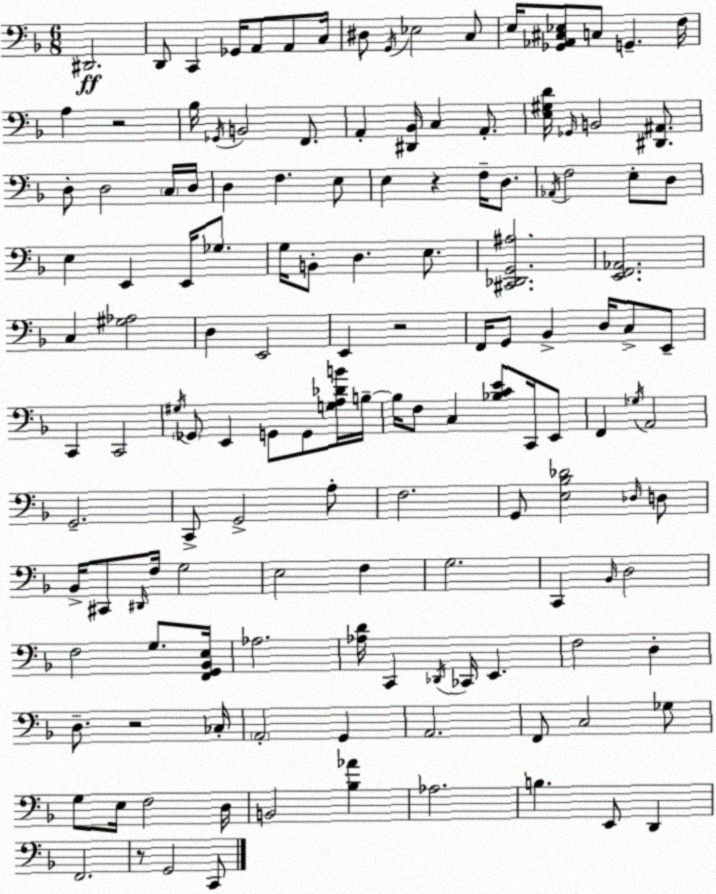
X:1
T:
M:6/8
L:1/8
K:Dm clef=bass
!ff!^D,,6 | D,, C,,2 _G,,/2 A,, A,, C,/2 | ^D, {/G,,/2} _E,4 C, | E,/2 [_G,,_A,,^C,_E,] =C, !tenuto!=G,,3 F,/2 |
A,2 z4 | B,/2 {/_G,,/2} =B,,4 F,,3/2 | .A,,2 [^D,,B,,]/2 C,2 .A,,3/2 | [E,^G,D]/2 {_G,,/2} =B,,4 [^D,,^A,,]3/2 |
.D, D,4 C,/2 D,/2 | D,2 F,3 E, | E,2 z2 !tenuto!F,/2 D,3/2 | {/_A,,/2} F,4 .E, D, |
E,2 E,,2 E,,/2 _G,3/2 | G,/2 .=B,, D,3 E,3/2 | [^C,,_D,,G,,^A,]6 | [E,,F,,_A,,]6 |
C,2 [^G,_A,]4 | D,2 E,,4 | E,,2 z4 | F,,/2 G,, !accent!B,,2 D,/2 !accent!C, !tenuto!E,, |
C,,2 C,,4 | {/^G,/2} _G,, E,,2 =G,, =G,, [=G,A,_D=B]/2 !tenuto!=B,/2- | =B,/2 F, C,2 [_B,CE] C,,/2 E,, | F,,2 {/_G,/2} A,,4 |
!tenuto!G,,6 | !accent!C,, !accent!G,,4 .A, | F,6 | G,, [E,B,_D]4 {_D,/2} =D, |
!accent!B,,/2 ^C,, {^D,,/2} F,/2 G,4 | E,4 F,2 | G,6 | C,,2 {B,,/2} D,4 |
F,4 G,3/2 [F,,G,,B,,E,]/2 | _A,6 | [_A,D]/2 C,,2 {/_D,,/2} _C,,/2 E,,3 | F,4 .D,2 |
!tenuto!D,3/2 z4 ._C,/2 | .A,,4 G,,2 | A,,6 | F,, C,4 _G, |
G, E,/2 F,4 D,/2 | =B,,4 [_B,_A]2 | _A,6 | =B,3 E,, D,,2 |
F,,6 | z G,,4 C,, |]